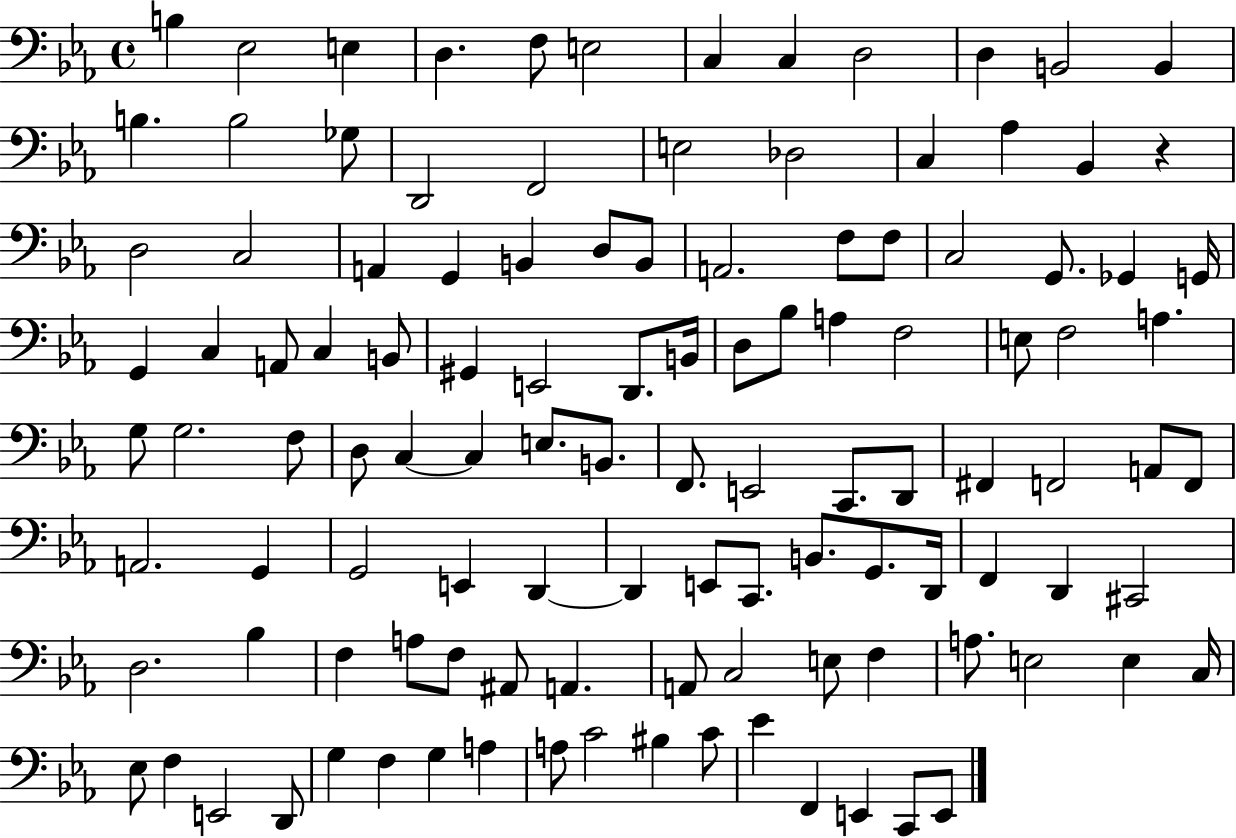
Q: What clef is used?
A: bass